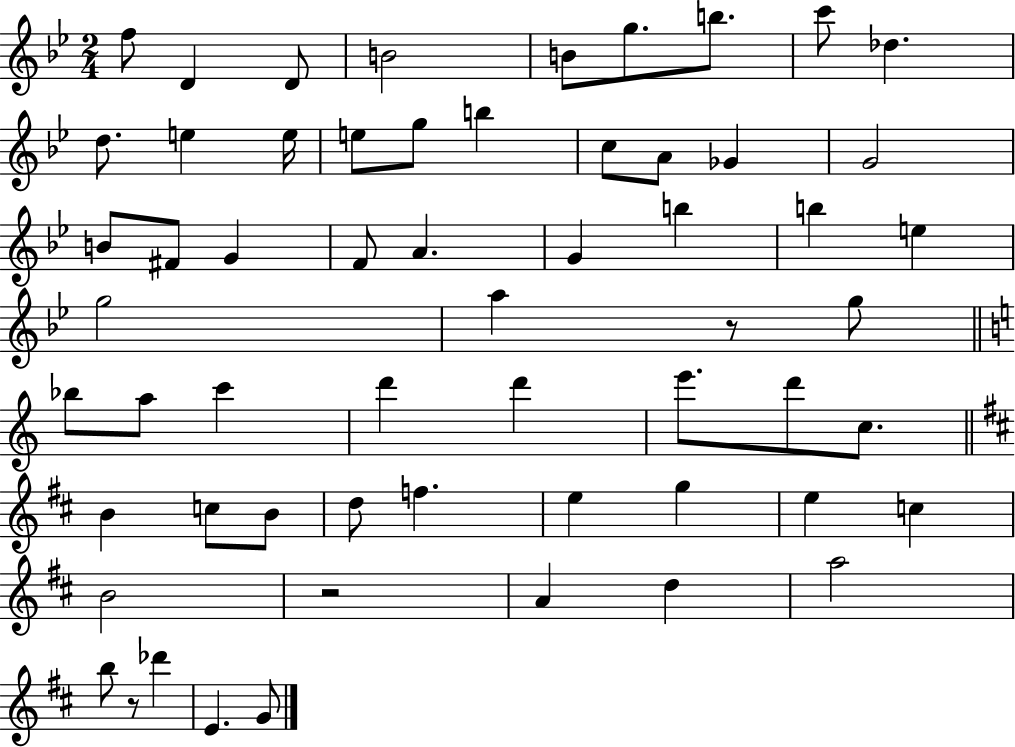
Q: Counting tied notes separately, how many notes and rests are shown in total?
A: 59